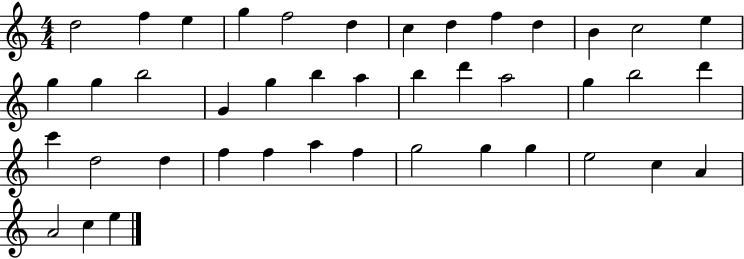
X:1
T:
M:4/4
L:1/8
K:C
d4 f2 e2 | g2 f4 d2 | c2 d2 f2 d2 | B2 c4 e2 |
g2 g2 b4 | G2 g2 b2 a2 | b2 d'2 a4 | g2 b4 d'2 |
c'2 d4 d2 | f2 f2 a2 f2 | g4 g2 g2 | e4 c2 A2 |
A4 c2 e2 |]